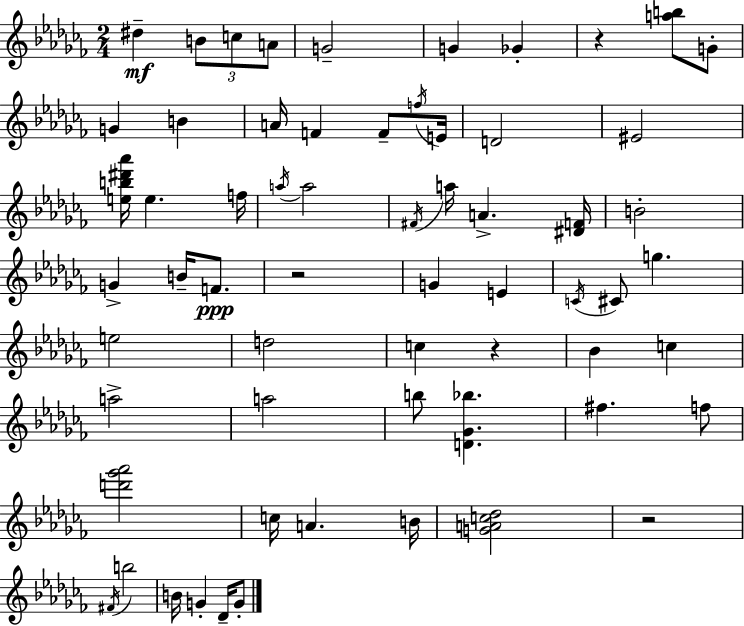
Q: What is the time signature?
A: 2/4